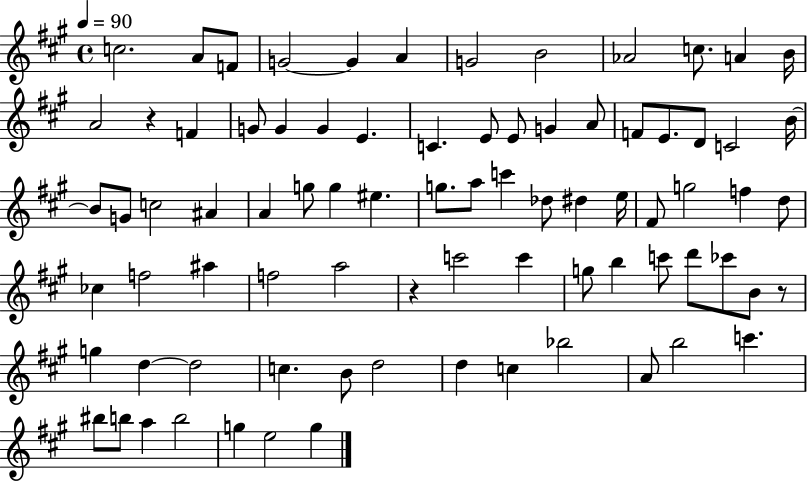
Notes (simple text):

C5/h. A4/e F4/e G4/h G4/q A4/q G4/h B4/h Ab4/h C5/e. A4/q B4/s A4/h R/q F4/q G4/e G4/q G4/q E4/q. C4/q. E4/e E4/e G4/q A4/e F4/e E4/e. D4/e C4/h B4/s B4/e G4/e C5/h A#4/q A4/q G5/e G5/q E#5/q. G5/e. A5/e C6/q Db5/e D#5/q E5/s F#4/e G5/h F5/q D5/e Cb5/q F5/h A#5/q F5/h A5/h R/q C6/h C6/q G5/e B5/q C6/e D6/e Cb6/e B4/e R/e G5/q D5/q D5/h C5/q. B4/e D5/h D5/q C5/q Bb5/h A4/e B5/h C6/q. B#5/e B5/e A5/q B5/h G5/q E5/h G5/q